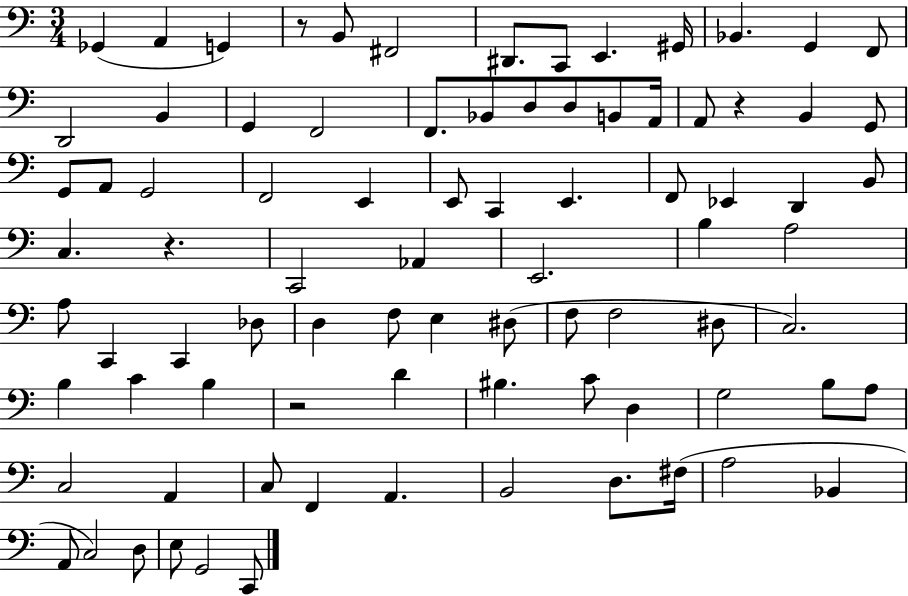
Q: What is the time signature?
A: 3/4